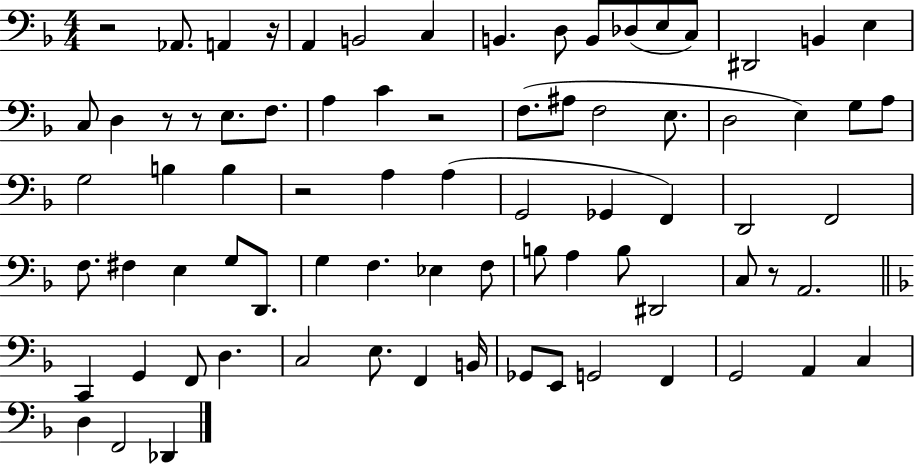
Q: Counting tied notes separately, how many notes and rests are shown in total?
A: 78